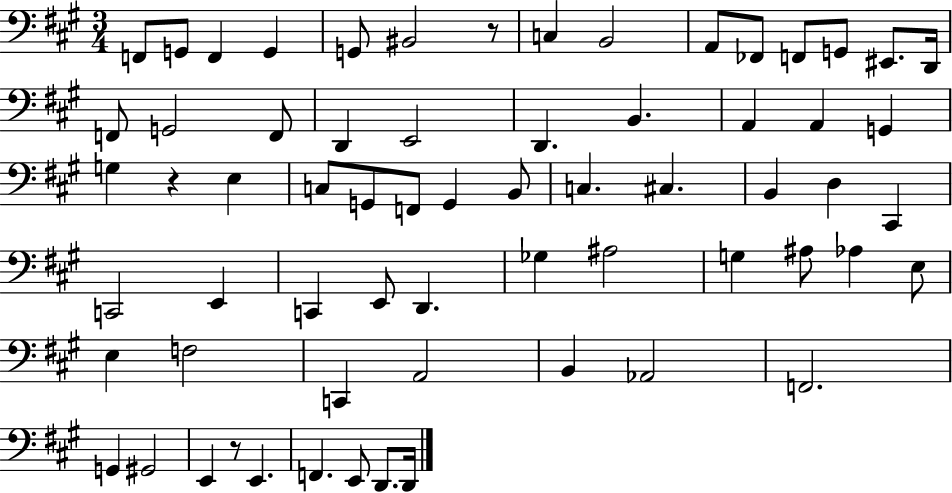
F2/e G2/e F2/q G2/q G2/e B#2/h R/e C3/q B2/h A2/e Fb2/e F2/e G2/e E#2/e. D2/s F2/e G2/h F2/e D2/q E2/h D2/q. B2/q. A2/q A2/q G2/q G3/q R/q E3/q C3/e G2/e F2/e G2/q B2/e C3/q. C#3/q. B2/q D3/q C#2/q C2/h E2/q C2/q E2/e D2/q. Gb3/q A#3/h G3/q A#3/e Ab3/q E3/e E3/q F3/h C2/q A2/h B2/q Ab2/h F2/h. G2/q G#2/h E2/q R/e E2/q. F2/q. E2/e D2/e. D2/s